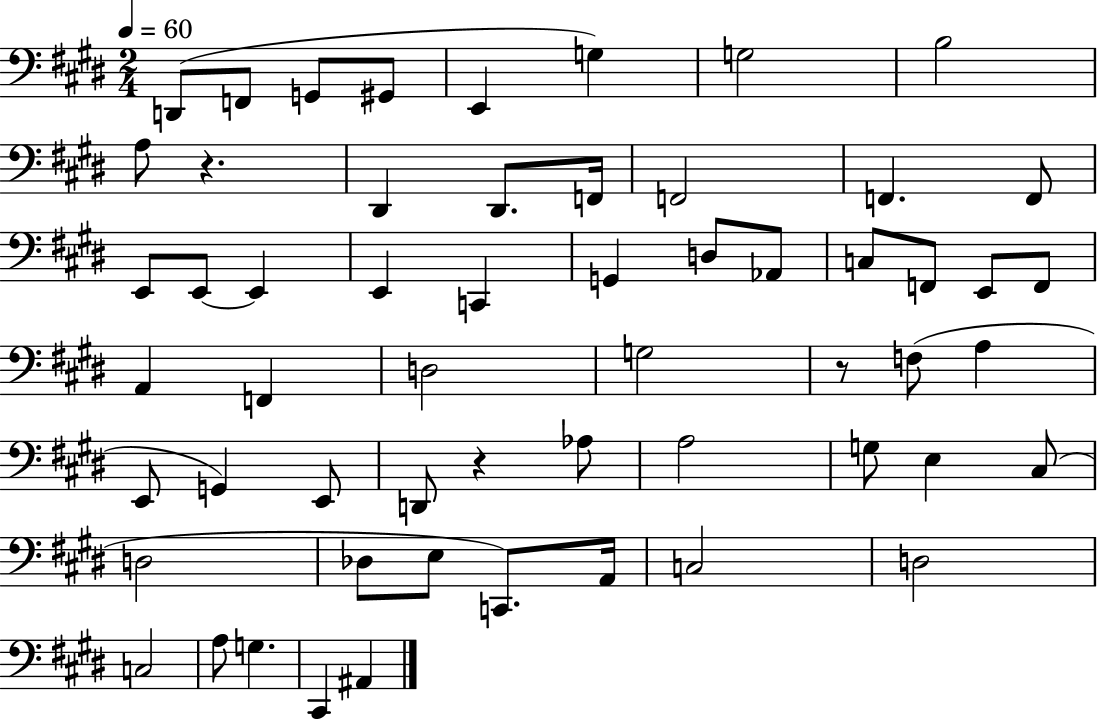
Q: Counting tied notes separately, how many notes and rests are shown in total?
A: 57